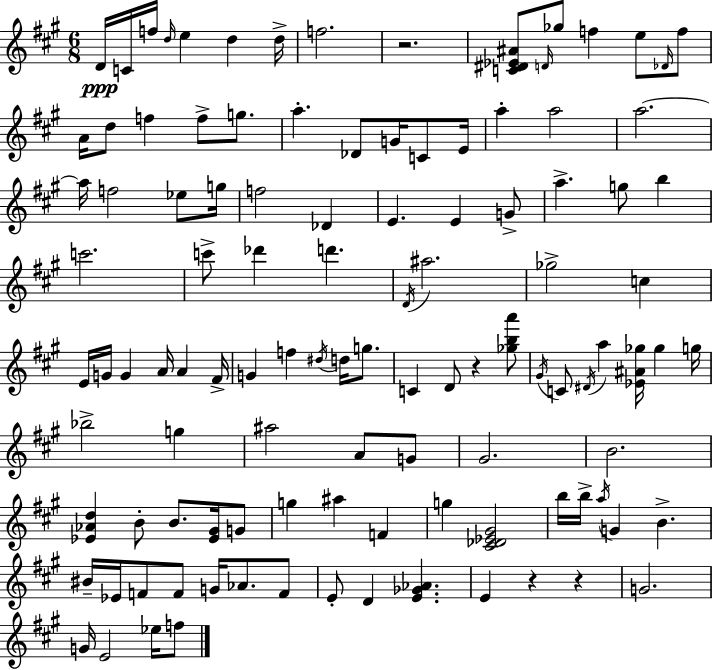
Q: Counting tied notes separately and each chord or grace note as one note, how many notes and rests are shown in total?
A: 111